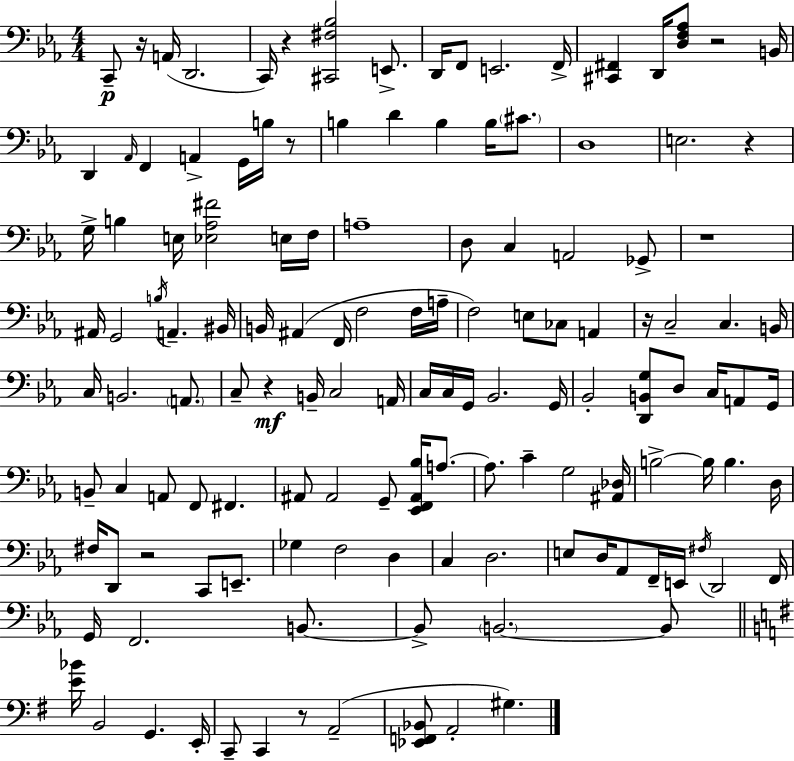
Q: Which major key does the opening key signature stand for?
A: Eb major